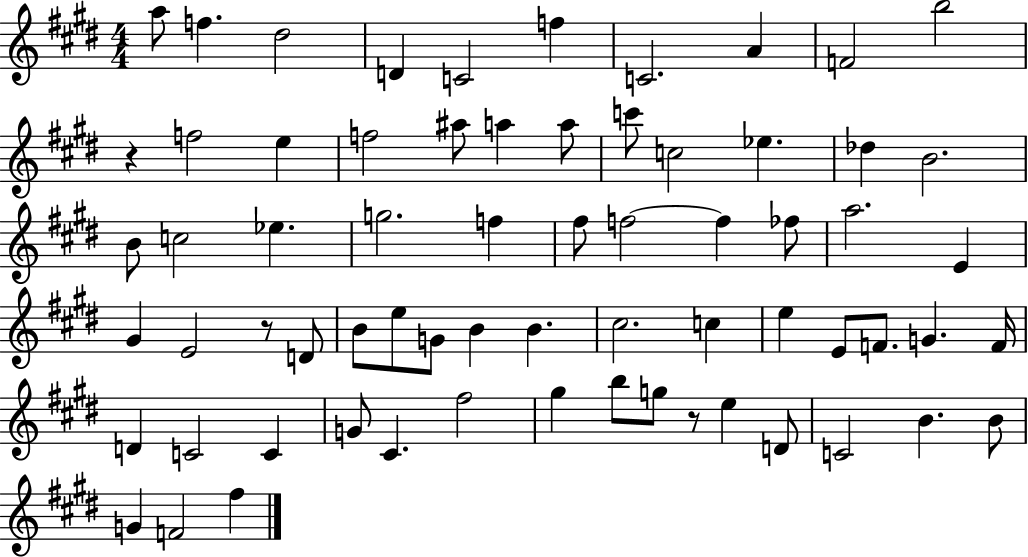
A5/e F5/q. D#5/h D4/q C4/h F5/q C4/h. A4/q F4/h B5/h R/q F5/h E5/q F5/h A#5/e A5/q A5/e C6/e C5/h Eb5/q. Db5/q B4/h. B4/e C5/h Eb5/q. G5/h. F5/q F#5/e F5/h F5/q Fb5/e A5/h. E4/q G#4/q E4/h R/e D4/e B4/e E5/e G4/e B4/q B4/q. C#5/h. C5/q E5/q E4/e F4/e. G4/q. F4/s D4/q C4/h C4/q G4/e C#4/q. F#5/h G#5/q B5/e G5/e R/e E5/q D4/e C4/h B4/q. B4/e G4/q F4/h F#5/q